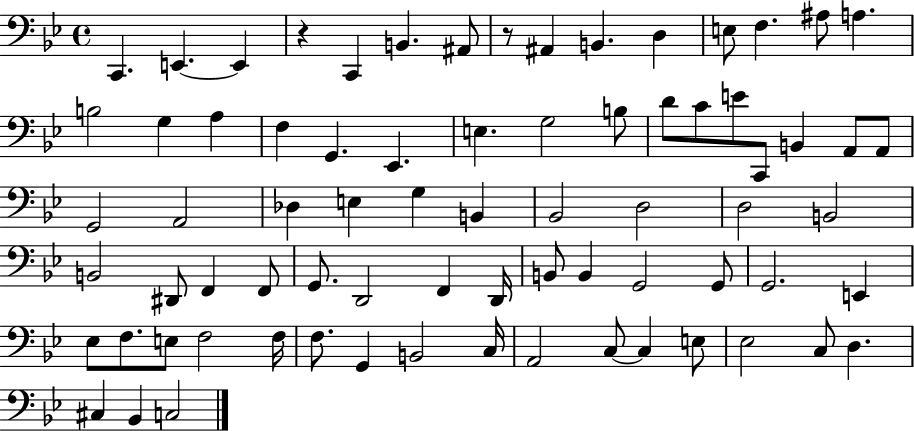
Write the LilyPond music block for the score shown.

{
  \clef bass
  \time 4/4
  \defaultTimeSignature
  \key bes \major
  c,4. e,4.~ e,4 | r4 c,4 b,4. ais,8 | r8 ais,4 b,4. d4 | e8 f4. ais8 a4. | \break b2 g4 a4 | f4 g,4. ees,4. | e4. g2 b8 | d'8 c'8 e'8 c,8 b,4 a,8 a,8 | \break g,2 a,2 | des4 e4 g4 b,4 | bes,2 d2 | d2 b,2 | \break b,2 dis,8 f,4 f,8 | g,8. d,2 f,4 d,16 | b,8 b,4 g,2 g,8 | g,2. e,4 | \break ees8 f8. e8 f2 f16 | f8. g,4 b,2 c16 | a,2 c8~ c4 e8 | ees2 c8 d4. | \break cis4 bes,4 c2 | \bar "|."
}